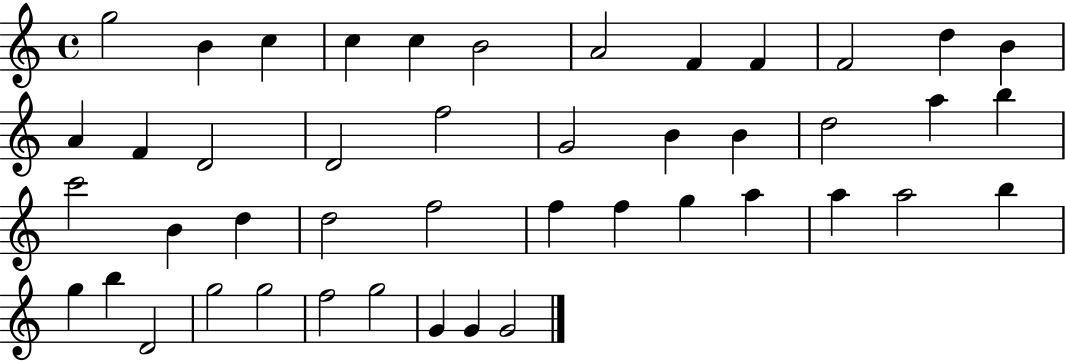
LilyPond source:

{
  \clef treble
  \time 4/4
  \defaultTimeSignature
  \key c \major
  g''2 b'4 c''4 | c''4 c''4 b'2 | a'2 f'4 f'4 | f'2 d''4 b'4 | \break a'4 f'4 d'2 | d'2 f''2 | g'2 b'4 b'4 | d''2 a''4 b''4 | \break c'''2 b'4 d''4 | d''2 f''2 | f''4 f''4 g''4 a''4 | a''4 a''2 b''4 | \break g''4 b''4 d'2 | g''2 g''2 | f''2 g''2 | g'4 g'4 g'2 | \break \bar "|."
}